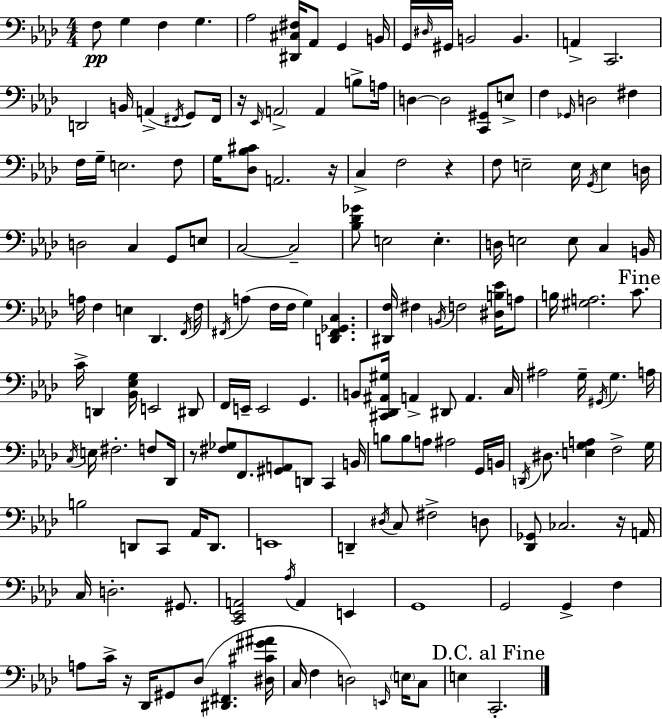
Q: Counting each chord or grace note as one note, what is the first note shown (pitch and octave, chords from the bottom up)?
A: F3